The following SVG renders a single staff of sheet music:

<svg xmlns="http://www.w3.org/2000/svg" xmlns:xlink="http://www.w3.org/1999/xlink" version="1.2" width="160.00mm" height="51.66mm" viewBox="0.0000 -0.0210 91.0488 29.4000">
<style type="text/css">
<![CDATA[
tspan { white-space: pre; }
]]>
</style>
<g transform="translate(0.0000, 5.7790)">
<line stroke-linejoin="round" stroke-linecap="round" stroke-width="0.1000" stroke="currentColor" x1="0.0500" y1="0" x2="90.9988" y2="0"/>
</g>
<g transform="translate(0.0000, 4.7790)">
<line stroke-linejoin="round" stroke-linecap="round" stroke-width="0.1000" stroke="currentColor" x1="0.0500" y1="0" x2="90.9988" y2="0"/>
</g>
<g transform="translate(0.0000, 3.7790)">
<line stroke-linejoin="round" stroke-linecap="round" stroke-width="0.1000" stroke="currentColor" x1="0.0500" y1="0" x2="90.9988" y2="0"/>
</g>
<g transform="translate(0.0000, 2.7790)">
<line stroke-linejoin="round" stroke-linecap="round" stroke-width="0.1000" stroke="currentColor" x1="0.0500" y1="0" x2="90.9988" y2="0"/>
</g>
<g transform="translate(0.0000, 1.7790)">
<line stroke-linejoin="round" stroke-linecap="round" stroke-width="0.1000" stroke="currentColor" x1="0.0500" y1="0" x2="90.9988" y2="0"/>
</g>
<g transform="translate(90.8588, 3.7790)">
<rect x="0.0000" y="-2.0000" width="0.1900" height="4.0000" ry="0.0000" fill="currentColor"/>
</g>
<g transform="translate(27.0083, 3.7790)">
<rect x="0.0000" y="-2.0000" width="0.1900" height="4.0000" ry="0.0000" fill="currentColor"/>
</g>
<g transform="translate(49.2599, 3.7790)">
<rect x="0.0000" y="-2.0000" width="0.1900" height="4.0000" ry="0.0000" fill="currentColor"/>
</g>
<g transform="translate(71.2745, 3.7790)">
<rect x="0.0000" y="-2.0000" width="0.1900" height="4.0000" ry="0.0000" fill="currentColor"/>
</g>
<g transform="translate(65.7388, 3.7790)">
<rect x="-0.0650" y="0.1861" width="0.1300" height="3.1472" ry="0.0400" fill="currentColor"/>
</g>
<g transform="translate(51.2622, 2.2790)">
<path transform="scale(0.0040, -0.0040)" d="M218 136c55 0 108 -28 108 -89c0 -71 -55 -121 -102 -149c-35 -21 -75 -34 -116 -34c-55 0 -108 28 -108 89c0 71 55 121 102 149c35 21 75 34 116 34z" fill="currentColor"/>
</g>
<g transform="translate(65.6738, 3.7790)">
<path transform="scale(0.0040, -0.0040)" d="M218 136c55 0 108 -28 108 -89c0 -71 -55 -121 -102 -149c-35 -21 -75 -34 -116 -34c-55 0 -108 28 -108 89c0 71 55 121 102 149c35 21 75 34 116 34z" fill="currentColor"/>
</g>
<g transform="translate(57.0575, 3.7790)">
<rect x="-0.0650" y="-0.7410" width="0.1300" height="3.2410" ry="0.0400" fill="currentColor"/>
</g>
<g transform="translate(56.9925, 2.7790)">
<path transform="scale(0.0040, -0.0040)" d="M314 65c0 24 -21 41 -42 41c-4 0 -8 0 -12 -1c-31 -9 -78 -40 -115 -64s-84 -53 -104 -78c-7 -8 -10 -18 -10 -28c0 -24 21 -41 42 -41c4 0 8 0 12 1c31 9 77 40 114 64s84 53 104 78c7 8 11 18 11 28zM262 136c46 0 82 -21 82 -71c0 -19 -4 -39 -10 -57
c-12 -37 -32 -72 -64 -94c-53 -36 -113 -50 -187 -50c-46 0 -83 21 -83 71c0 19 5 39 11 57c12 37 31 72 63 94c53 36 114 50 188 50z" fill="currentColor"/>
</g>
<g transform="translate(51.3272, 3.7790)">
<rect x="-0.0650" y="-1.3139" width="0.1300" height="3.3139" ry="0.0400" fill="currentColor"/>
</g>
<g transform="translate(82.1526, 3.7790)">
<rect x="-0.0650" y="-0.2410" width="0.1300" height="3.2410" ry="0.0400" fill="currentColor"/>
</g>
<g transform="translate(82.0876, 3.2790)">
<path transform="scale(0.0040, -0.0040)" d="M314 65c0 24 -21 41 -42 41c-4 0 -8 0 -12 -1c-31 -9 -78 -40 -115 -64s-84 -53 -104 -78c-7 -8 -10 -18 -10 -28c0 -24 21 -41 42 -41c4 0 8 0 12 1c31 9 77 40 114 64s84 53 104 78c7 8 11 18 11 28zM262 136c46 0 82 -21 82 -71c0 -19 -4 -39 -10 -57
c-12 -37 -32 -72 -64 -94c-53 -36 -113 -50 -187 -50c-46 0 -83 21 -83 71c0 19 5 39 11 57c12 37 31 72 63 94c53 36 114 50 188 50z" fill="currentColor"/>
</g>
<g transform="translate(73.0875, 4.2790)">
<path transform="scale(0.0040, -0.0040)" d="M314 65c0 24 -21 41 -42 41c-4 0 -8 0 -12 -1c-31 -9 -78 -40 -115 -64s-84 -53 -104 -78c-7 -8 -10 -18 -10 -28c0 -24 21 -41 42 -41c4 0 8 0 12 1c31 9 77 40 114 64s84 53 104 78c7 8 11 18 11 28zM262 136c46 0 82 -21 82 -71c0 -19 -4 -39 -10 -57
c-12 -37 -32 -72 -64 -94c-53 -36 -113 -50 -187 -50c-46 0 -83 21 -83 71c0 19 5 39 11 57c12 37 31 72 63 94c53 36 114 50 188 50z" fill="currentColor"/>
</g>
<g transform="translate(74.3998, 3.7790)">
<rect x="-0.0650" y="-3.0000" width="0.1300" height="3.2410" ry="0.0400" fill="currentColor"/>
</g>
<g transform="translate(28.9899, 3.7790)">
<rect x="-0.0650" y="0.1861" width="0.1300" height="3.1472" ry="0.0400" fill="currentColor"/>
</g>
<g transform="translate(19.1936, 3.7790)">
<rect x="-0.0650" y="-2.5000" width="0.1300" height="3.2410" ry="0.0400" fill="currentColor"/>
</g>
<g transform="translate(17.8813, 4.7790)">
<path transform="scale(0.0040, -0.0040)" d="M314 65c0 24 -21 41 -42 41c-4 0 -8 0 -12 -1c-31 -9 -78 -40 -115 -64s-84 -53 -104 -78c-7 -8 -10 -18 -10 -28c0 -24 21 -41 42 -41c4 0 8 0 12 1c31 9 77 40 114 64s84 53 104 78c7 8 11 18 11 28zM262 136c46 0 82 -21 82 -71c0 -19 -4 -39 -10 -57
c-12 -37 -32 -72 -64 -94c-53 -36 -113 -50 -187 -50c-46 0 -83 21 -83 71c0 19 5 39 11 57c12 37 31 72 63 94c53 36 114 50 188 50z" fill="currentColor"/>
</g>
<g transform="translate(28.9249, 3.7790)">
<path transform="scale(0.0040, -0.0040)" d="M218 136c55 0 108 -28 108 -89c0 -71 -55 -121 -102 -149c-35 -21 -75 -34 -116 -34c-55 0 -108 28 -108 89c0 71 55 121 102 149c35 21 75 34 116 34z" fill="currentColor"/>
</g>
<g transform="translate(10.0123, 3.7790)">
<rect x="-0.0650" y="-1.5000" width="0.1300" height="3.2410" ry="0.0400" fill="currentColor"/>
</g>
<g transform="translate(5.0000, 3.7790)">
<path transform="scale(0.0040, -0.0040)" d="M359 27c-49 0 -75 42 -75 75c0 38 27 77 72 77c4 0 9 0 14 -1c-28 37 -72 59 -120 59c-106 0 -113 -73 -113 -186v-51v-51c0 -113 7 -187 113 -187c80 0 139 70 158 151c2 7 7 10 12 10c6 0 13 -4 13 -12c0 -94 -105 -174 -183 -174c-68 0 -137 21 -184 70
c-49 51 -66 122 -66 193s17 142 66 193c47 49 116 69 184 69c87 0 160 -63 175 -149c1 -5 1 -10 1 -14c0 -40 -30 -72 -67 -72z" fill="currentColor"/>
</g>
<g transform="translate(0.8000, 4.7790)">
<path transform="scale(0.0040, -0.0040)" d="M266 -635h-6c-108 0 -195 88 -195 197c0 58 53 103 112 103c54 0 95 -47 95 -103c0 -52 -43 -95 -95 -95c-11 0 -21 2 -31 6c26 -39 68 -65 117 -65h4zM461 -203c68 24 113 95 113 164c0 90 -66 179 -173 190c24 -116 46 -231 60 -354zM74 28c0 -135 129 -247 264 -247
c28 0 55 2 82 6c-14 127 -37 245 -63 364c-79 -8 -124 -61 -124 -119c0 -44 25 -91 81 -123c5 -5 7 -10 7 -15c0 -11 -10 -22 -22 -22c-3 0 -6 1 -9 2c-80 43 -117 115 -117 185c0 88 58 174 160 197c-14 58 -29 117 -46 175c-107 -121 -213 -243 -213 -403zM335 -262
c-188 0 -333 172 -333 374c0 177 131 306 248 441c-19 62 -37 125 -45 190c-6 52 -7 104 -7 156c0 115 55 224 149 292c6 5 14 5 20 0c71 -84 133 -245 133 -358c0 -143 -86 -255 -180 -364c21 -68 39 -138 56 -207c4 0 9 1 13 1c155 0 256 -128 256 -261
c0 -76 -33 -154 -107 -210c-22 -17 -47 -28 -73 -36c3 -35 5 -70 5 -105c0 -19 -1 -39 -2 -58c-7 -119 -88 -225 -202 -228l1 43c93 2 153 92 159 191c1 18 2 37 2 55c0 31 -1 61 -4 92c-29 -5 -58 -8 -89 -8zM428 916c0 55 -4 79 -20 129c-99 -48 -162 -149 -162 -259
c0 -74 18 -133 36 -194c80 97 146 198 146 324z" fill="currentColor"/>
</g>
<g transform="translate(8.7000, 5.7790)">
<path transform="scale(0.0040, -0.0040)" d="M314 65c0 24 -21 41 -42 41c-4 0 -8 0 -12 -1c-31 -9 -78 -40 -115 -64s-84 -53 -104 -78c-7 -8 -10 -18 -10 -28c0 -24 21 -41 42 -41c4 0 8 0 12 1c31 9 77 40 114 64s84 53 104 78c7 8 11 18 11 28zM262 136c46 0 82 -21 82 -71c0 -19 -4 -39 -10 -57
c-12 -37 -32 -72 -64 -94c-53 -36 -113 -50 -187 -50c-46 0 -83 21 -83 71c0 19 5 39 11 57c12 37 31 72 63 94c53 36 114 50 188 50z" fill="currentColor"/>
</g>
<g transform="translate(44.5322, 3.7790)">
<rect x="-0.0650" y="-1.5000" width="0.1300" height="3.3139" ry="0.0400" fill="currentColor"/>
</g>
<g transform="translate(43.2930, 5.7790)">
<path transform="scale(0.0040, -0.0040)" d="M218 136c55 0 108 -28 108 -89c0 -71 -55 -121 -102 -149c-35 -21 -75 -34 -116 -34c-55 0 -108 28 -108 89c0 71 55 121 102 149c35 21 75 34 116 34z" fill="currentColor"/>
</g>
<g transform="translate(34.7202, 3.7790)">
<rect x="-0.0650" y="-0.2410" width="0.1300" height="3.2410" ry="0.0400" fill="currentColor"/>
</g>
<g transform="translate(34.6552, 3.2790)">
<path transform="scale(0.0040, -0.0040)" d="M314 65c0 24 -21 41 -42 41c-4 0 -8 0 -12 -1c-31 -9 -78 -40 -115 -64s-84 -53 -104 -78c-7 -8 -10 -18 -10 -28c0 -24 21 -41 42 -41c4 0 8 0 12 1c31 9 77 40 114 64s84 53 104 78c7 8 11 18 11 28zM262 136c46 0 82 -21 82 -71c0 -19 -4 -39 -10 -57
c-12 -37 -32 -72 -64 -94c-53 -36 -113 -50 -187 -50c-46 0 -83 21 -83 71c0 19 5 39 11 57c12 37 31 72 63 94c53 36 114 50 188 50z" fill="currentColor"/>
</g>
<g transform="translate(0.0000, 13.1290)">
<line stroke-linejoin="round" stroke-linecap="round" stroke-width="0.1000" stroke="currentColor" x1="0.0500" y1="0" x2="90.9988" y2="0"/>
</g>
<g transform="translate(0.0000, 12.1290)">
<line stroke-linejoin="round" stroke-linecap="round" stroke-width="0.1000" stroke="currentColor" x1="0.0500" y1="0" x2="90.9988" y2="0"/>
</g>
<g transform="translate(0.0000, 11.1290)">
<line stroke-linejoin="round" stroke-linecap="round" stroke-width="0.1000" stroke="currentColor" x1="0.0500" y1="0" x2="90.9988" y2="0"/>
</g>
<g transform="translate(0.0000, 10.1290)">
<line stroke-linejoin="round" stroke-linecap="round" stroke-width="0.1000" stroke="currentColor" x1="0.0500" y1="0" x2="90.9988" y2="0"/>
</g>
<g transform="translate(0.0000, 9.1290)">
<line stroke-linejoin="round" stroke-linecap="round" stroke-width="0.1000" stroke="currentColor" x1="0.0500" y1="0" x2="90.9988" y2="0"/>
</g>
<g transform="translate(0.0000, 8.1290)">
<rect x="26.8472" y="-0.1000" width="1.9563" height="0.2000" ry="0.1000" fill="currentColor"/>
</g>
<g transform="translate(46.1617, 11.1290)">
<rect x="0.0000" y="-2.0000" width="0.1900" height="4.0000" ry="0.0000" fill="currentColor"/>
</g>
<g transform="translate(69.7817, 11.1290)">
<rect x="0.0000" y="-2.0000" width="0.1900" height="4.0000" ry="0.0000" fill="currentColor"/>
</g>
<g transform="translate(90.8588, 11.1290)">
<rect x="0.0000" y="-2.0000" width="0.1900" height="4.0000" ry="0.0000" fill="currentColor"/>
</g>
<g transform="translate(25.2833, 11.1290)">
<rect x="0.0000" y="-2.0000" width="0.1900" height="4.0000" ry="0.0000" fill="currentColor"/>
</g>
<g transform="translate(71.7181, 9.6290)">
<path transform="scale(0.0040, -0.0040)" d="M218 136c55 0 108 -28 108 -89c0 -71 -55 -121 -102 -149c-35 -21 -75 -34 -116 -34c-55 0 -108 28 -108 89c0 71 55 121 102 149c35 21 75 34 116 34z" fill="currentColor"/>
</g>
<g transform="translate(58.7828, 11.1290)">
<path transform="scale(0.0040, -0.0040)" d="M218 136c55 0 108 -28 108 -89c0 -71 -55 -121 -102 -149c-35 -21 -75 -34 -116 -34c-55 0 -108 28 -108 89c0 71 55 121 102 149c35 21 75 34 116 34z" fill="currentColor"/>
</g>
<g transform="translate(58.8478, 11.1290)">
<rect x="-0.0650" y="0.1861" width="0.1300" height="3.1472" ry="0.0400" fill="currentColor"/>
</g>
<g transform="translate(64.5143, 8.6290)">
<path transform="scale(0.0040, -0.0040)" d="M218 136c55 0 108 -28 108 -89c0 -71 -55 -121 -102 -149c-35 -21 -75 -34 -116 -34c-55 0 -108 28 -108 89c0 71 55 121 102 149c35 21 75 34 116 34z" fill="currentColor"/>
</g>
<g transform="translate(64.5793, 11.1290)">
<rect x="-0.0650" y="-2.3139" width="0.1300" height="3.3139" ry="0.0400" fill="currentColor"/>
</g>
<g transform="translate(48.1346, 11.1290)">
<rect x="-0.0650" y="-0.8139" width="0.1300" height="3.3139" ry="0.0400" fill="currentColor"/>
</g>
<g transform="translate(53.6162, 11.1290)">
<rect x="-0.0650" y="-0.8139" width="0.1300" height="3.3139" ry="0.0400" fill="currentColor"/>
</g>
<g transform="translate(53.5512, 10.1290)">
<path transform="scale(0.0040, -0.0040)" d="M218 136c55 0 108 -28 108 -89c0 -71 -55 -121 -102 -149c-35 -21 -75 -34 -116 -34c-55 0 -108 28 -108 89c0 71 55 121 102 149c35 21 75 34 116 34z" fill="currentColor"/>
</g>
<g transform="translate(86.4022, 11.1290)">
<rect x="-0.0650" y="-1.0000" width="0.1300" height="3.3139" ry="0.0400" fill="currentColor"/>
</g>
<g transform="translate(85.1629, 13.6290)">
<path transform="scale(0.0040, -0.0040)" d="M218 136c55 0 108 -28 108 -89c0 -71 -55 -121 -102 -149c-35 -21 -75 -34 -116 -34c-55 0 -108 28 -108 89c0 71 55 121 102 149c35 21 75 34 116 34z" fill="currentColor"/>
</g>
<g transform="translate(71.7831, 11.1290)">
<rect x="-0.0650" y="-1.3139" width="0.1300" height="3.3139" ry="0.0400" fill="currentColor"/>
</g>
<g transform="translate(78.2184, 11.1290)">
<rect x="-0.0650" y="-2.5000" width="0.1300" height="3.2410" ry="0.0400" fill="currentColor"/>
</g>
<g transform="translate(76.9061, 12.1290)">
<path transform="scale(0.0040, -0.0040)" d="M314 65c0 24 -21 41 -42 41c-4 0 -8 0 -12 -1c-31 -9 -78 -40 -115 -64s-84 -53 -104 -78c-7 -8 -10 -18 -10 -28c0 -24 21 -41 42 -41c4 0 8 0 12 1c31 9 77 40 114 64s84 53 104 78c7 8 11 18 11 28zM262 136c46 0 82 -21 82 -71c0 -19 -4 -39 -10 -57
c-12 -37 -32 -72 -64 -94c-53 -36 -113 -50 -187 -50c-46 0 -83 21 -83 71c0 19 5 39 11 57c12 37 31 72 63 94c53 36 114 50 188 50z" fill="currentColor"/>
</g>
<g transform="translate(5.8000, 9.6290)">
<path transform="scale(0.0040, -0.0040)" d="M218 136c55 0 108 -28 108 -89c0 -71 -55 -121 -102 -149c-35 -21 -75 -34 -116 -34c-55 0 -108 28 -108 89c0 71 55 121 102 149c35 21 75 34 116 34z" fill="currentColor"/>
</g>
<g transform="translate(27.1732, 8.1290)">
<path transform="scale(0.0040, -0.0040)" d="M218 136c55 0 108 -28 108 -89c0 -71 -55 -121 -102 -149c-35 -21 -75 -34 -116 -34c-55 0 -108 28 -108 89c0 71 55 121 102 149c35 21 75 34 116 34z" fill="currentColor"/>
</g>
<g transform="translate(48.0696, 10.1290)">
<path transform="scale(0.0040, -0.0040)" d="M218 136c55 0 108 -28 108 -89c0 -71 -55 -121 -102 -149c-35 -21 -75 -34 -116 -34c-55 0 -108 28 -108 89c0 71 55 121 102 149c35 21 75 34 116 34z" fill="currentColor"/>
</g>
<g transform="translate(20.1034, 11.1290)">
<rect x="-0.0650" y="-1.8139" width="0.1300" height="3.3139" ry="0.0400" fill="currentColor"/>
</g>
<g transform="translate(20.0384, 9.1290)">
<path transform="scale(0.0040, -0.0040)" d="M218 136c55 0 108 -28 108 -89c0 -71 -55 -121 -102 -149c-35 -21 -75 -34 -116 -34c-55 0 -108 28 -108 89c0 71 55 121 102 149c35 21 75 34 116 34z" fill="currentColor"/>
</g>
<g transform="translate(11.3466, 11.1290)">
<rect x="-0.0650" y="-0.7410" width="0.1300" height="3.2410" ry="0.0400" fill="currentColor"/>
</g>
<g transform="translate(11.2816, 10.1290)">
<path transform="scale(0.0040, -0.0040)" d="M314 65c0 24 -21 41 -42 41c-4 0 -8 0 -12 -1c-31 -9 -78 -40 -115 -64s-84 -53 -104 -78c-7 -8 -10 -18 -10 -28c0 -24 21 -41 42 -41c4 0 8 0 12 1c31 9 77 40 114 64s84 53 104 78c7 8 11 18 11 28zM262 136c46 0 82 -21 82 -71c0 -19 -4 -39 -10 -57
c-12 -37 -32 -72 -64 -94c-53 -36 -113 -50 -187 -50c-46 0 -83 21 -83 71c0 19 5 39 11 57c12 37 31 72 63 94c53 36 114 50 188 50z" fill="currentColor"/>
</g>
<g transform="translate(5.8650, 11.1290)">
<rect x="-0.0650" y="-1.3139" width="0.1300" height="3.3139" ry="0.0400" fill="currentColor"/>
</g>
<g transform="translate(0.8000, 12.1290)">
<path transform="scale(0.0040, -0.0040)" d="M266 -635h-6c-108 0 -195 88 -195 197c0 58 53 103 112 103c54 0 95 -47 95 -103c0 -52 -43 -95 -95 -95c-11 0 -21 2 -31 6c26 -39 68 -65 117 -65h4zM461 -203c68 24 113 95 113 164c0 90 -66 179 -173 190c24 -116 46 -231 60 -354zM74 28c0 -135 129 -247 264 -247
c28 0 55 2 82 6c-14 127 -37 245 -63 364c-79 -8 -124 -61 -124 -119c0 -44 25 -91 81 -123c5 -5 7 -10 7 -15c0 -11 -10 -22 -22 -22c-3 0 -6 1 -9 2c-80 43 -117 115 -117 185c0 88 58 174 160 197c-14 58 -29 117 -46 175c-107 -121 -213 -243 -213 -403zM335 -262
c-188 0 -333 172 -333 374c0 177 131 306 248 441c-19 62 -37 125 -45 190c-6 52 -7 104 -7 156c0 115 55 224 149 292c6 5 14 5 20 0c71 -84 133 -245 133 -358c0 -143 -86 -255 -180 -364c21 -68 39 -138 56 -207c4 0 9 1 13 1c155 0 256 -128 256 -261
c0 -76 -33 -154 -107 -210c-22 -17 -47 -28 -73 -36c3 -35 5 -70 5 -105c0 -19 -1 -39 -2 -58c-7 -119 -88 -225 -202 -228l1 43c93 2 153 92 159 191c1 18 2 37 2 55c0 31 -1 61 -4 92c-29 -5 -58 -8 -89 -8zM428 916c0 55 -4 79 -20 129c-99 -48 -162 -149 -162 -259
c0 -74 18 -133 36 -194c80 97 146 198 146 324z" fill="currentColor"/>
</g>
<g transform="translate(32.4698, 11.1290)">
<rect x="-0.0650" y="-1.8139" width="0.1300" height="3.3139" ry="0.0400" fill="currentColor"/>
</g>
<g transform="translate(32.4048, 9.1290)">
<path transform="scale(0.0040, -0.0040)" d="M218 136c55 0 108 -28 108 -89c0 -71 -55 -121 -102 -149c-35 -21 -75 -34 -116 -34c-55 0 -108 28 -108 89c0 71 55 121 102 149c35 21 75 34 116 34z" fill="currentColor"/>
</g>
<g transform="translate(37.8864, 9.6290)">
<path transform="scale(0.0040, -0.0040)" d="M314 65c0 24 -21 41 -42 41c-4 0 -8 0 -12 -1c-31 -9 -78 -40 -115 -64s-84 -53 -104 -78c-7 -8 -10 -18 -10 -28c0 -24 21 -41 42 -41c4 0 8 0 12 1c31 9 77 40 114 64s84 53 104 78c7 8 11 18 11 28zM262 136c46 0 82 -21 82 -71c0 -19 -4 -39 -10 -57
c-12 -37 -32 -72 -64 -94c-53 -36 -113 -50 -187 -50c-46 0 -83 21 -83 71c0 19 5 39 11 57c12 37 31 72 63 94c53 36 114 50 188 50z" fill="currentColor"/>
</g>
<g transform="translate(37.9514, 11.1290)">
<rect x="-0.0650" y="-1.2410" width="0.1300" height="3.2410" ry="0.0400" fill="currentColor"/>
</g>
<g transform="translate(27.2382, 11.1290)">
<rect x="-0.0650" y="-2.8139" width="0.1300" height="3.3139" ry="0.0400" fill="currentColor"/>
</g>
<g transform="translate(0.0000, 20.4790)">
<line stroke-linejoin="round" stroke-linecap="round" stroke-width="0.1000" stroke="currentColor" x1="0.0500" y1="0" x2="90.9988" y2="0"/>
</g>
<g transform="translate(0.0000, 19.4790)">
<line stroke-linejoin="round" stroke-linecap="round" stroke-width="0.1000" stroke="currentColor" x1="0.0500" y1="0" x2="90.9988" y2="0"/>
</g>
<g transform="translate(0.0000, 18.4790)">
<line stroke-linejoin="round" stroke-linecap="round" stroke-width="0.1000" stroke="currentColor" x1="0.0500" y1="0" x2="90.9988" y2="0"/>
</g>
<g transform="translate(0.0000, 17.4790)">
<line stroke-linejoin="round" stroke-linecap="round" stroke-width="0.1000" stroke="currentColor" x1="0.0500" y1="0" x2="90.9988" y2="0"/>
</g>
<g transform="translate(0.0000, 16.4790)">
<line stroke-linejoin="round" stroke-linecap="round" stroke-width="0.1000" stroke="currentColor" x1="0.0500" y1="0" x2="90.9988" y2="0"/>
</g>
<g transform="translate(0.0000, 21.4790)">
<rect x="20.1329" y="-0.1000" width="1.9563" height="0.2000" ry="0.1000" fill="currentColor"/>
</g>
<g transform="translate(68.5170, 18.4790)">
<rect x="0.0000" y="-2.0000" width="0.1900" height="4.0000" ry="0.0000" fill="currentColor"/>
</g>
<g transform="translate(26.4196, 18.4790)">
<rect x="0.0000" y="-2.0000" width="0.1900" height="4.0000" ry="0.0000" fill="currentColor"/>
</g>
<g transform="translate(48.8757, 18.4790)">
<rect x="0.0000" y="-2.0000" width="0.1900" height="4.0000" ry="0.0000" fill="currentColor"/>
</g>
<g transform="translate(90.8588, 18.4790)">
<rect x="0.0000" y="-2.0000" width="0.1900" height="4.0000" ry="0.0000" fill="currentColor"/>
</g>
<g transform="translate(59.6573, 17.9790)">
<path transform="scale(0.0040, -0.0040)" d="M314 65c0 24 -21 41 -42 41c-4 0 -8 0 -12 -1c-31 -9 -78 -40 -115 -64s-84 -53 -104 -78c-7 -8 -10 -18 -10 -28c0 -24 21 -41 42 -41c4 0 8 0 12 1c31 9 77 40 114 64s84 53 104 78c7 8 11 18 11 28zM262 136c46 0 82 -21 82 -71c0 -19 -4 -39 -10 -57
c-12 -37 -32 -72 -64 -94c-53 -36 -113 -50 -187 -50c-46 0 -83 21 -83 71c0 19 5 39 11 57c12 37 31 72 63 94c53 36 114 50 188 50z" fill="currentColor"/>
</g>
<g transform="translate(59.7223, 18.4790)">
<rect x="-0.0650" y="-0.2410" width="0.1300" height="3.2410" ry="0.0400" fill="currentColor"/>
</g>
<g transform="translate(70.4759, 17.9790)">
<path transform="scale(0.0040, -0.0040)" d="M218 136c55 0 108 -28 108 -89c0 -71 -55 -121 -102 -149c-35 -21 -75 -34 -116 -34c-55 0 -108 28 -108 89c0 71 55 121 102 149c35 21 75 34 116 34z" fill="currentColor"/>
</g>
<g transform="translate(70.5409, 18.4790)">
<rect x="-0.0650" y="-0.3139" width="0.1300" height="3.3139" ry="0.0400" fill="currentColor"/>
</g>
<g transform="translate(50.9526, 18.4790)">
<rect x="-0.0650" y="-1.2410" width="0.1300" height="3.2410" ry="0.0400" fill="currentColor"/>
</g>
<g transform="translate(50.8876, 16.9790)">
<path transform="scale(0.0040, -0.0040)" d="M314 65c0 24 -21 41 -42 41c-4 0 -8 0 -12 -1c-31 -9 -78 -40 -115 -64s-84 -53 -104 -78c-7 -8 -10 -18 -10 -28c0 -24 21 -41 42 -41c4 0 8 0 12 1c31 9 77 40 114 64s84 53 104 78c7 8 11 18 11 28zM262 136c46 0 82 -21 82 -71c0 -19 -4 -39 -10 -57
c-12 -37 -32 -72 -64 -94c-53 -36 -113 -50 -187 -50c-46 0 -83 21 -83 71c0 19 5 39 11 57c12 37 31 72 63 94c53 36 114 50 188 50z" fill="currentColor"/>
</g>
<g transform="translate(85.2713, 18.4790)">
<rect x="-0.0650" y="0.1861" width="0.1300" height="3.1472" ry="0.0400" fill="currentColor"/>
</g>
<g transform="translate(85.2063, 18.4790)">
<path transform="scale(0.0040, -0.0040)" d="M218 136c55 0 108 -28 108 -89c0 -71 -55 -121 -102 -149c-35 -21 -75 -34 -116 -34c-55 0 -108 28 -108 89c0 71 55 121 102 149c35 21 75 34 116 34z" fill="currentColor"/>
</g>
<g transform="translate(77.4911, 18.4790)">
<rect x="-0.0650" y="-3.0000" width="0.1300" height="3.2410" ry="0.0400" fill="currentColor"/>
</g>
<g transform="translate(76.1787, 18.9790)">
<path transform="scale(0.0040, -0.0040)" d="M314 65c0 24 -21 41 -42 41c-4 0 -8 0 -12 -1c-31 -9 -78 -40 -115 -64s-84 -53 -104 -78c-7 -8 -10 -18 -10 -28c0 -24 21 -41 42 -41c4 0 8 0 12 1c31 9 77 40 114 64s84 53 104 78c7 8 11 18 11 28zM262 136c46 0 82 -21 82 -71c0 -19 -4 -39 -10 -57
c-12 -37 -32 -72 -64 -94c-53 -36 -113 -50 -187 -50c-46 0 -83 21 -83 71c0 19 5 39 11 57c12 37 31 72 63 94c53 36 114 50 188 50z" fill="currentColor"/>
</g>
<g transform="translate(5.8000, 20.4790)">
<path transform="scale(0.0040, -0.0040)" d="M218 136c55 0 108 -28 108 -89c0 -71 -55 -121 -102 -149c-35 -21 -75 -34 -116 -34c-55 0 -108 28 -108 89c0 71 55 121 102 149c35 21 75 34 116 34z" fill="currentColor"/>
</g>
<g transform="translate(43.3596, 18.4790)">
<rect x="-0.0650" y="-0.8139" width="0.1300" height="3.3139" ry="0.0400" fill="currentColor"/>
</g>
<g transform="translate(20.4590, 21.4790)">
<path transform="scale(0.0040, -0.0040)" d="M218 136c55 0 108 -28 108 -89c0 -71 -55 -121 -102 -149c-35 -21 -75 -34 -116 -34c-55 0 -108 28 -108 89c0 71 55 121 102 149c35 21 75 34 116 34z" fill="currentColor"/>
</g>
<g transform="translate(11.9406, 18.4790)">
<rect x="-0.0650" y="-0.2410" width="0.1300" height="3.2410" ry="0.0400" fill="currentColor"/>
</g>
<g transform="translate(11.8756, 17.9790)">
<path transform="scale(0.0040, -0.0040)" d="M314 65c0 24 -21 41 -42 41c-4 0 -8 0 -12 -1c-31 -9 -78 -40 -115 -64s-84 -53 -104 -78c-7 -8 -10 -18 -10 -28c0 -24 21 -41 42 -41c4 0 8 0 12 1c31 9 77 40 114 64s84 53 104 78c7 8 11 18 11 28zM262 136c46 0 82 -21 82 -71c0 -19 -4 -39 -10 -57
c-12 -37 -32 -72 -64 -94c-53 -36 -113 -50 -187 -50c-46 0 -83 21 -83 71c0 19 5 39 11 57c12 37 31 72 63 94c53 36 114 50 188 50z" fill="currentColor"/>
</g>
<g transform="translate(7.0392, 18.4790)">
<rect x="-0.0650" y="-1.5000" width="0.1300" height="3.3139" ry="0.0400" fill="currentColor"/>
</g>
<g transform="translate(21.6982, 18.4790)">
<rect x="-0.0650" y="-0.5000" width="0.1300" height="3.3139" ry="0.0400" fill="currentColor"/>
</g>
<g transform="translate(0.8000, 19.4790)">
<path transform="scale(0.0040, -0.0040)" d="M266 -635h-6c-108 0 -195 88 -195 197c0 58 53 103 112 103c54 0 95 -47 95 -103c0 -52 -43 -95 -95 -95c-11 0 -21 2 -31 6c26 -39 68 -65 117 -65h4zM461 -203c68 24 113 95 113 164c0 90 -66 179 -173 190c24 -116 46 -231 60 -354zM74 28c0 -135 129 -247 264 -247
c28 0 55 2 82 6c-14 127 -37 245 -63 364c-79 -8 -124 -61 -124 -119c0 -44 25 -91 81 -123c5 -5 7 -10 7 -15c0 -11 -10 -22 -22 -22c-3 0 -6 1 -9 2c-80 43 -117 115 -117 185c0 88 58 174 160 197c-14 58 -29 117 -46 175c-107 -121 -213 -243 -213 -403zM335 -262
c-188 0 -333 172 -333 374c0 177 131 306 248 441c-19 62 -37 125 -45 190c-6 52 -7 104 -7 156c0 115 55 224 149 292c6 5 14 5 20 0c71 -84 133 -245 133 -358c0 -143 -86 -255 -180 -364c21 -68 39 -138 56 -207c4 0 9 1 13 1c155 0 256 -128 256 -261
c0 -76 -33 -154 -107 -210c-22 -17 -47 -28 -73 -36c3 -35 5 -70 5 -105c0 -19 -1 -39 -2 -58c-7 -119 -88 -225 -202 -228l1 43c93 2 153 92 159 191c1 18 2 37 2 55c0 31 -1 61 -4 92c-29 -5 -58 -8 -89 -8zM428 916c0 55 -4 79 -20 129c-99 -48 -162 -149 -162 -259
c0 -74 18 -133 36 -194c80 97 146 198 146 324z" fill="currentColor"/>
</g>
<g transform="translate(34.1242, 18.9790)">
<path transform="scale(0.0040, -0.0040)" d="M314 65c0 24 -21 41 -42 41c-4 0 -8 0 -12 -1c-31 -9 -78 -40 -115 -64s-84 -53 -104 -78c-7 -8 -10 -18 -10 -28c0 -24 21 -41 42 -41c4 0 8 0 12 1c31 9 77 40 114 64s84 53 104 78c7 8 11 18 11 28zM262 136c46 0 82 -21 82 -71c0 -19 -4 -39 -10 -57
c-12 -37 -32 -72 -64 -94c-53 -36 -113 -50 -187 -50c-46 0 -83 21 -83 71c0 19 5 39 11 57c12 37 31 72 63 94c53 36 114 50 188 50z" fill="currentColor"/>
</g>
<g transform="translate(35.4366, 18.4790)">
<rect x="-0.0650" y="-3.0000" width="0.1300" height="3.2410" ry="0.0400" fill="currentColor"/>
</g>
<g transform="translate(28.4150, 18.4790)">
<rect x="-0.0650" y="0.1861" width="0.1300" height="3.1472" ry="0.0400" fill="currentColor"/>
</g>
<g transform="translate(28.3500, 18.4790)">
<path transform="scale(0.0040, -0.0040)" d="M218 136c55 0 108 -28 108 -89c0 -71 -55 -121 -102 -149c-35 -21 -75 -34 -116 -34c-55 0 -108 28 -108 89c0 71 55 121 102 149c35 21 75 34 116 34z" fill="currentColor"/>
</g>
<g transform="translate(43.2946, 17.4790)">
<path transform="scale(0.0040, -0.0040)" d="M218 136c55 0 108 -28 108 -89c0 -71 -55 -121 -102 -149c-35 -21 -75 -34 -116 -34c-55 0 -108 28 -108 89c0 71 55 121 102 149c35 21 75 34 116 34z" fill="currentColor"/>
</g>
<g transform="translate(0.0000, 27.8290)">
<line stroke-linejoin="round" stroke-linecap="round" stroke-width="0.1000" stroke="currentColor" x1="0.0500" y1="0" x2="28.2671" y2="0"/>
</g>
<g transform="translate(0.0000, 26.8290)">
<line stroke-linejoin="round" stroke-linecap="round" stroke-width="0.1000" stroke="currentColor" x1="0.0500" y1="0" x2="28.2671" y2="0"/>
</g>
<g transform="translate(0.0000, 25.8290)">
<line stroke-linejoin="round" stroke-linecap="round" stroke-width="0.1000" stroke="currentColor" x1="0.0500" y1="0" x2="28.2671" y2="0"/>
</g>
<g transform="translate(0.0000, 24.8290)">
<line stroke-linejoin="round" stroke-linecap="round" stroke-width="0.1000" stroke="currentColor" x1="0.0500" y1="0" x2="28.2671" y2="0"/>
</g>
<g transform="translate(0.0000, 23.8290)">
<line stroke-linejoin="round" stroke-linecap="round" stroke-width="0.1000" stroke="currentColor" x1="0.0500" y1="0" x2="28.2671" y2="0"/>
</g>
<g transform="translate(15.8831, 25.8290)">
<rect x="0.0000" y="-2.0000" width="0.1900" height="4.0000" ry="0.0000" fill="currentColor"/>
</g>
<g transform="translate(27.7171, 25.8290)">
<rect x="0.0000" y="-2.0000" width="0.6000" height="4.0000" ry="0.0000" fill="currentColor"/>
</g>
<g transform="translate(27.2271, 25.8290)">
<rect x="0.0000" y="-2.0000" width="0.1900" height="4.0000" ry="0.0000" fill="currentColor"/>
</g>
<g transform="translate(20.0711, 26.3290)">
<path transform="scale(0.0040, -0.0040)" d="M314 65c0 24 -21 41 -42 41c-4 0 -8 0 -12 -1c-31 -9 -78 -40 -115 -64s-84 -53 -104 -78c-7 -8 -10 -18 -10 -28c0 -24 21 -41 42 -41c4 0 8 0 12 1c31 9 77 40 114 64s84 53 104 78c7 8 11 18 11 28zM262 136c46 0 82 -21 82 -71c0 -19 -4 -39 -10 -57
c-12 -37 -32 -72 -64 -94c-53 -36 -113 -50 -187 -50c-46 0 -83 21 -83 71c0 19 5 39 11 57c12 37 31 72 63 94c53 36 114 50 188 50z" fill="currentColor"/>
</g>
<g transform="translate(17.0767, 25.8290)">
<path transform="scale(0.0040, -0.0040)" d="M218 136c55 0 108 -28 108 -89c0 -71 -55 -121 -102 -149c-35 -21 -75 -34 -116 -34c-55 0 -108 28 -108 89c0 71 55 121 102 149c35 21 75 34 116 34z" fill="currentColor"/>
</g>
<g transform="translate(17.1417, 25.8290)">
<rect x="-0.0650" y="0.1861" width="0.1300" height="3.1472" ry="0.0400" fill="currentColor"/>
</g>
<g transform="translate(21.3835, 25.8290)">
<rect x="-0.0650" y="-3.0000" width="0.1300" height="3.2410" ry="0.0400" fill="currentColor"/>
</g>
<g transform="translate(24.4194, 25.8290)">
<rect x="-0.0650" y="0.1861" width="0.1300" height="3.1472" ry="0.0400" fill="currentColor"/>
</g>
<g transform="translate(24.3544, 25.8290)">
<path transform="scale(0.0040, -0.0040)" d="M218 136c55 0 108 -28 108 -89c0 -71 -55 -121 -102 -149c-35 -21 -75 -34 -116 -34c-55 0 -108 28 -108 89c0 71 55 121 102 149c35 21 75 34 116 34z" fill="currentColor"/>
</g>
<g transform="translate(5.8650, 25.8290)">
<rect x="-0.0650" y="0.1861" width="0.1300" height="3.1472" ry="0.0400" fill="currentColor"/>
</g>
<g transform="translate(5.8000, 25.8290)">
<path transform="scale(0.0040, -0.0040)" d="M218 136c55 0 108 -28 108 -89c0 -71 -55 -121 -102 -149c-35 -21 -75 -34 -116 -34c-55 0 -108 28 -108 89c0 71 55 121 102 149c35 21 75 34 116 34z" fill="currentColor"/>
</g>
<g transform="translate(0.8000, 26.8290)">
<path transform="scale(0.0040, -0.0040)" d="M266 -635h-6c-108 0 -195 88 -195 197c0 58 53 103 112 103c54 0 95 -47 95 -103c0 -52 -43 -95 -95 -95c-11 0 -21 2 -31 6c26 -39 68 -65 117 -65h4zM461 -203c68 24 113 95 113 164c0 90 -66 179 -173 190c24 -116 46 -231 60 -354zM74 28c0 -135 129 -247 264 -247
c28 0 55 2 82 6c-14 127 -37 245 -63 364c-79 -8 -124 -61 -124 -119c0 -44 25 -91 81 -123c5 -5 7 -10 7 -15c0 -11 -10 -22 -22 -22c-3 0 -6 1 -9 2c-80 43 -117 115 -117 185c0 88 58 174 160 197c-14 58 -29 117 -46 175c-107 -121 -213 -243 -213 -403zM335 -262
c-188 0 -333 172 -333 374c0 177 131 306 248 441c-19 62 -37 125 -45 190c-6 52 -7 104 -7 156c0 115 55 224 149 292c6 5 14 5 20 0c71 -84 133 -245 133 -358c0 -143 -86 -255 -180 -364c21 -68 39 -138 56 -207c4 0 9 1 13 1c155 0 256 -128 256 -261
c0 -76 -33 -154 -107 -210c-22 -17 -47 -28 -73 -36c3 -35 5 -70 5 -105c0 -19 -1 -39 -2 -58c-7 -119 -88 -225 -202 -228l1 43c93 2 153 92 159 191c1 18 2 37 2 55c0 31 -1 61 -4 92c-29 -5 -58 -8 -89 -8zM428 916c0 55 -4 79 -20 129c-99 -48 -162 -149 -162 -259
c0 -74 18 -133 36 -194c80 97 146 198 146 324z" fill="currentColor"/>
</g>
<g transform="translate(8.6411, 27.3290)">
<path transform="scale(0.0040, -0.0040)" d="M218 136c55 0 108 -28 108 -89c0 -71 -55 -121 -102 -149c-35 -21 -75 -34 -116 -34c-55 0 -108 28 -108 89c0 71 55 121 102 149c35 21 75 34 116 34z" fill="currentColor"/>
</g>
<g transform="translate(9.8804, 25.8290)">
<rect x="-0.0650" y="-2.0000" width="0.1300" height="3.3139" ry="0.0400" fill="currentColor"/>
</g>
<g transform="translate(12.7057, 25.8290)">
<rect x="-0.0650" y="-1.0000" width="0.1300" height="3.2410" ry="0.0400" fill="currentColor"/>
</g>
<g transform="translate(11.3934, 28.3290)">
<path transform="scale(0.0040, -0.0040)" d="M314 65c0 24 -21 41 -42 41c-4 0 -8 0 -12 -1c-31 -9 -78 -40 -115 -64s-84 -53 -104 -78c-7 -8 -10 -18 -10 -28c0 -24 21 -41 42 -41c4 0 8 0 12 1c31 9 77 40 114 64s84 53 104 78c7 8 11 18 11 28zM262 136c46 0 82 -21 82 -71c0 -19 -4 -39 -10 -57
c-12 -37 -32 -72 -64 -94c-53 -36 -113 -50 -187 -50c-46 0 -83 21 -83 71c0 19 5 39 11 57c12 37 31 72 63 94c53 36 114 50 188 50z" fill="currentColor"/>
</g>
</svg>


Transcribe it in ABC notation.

X:1
T:
M:C
L:1/8
K:C
E4 G4 | B2 c4 E2 | e2 d4 B2 | A4 c4 |
e2 d4 f2 | a2 f2 e4 | d2 d2 B2 g2 | e2 G4 D2 |
E2 c4 C2 | B2 A4 d2 | e4 c4 | c2 A4 B2 |
B2 F2 D4 | B2 A4 B2 |]